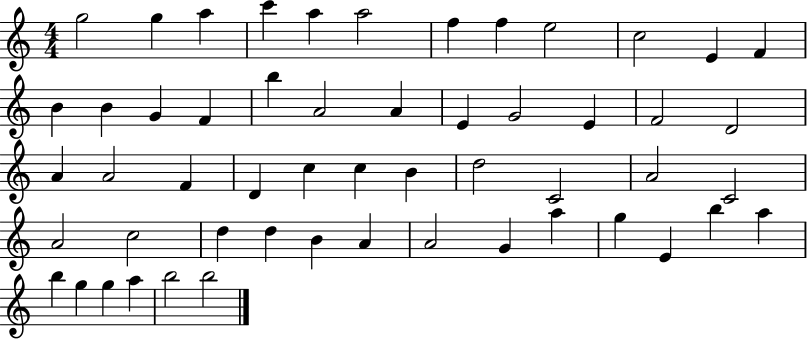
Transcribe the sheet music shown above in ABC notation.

X:1
T:
M:4/4
L:1/8
K:C
g4 g2 a2 | c'2 a2 a4 | f2 f2 e4 | c4 E2 F2 |
B2 B2 G2 F2 | b2 A4 A2 | E2 G4 E2 | F4 D4 |
A2 A4 F2 | D2 c2 c2 B2 | d4 C4 | A4 C4 |
A4 c4 | d2 d2 B2 A2 | A4 G2 a2 | g2 E2 b2 a2 |
b2 g2 g2 a2 | b4 b4 |]